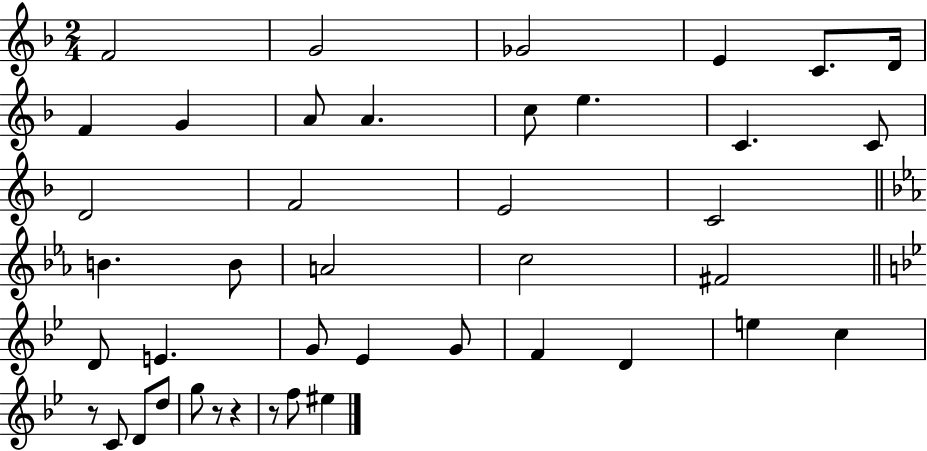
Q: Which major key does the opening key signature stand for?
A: F major